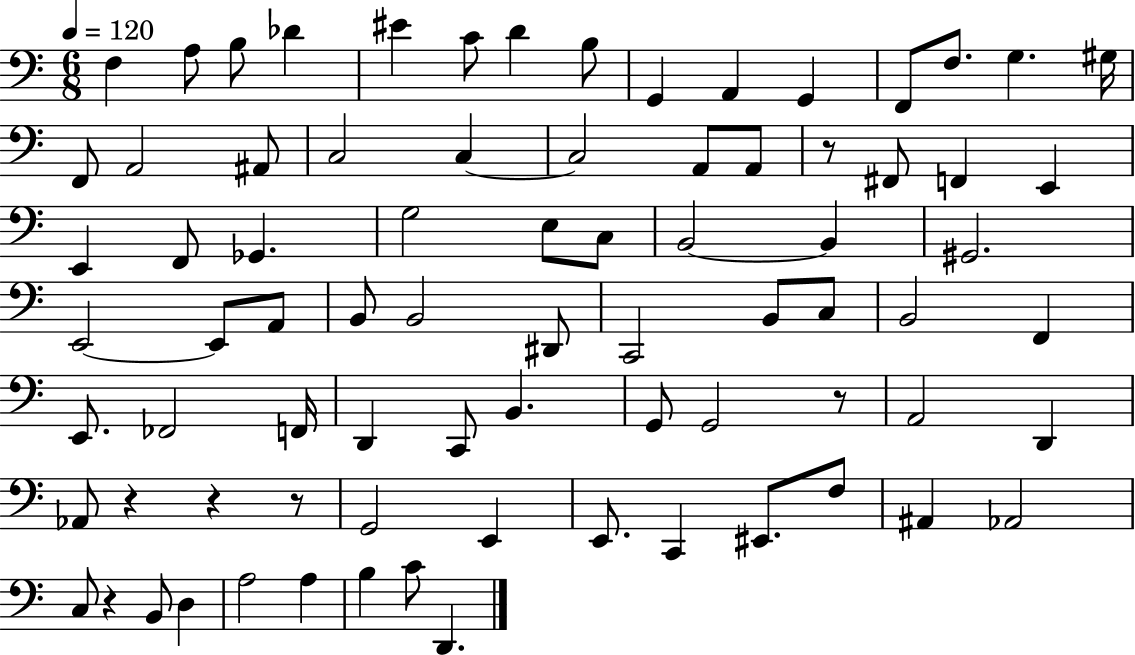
F3/q A3/e B3/e Db4/q E#4/q C4/e D4/q B3/e G2/q A2/q G2/q F2/e F3/e. G3/q. G#3/s F2/e A2/h A#2/e C3/h C3/q C3/h A2/e A2/e R/e F#2/e F2/q E2/q E2/q F2/e Gb2/q. G3/h E3/e C3/e B2/h B2/q G#2/h. E2/h E2/e A2/e B2/e B2/h D#2/e C2/h B2/e C3/e B2/h F2/q E2/e. Fb2/h F2/s D2/q C2/e B2/q. G2/e G2/h R/e A2/h D2/q Ab2/e R/q R/q R/e G2/h E2/q E2/e. C2/q E#2/e. F3/e A#2/q Ab2/h C3/e R/q B2/e D3/q A3/h A3/q B3/q C4/e D2/q.